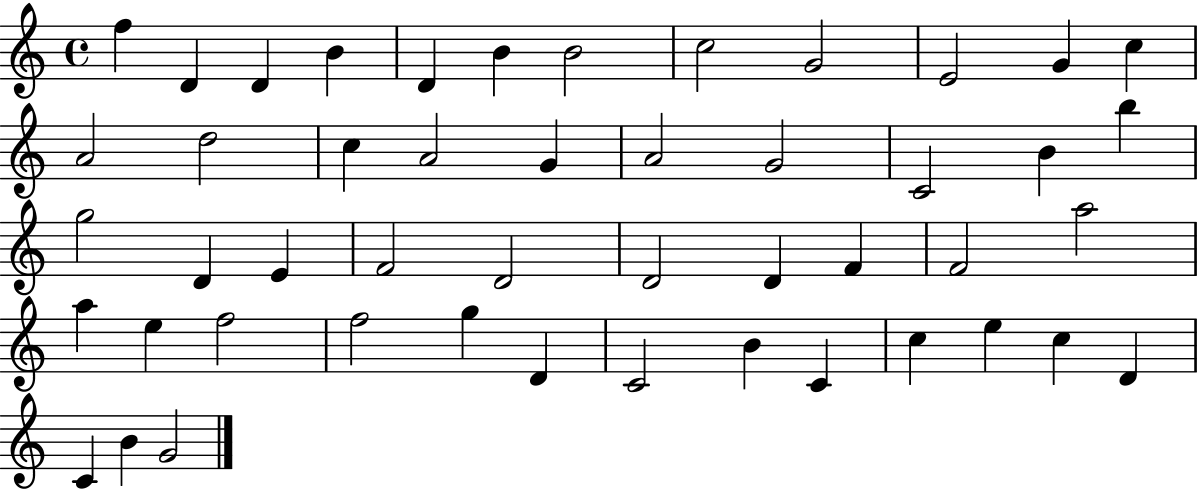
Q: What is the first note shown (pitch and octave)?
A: F5